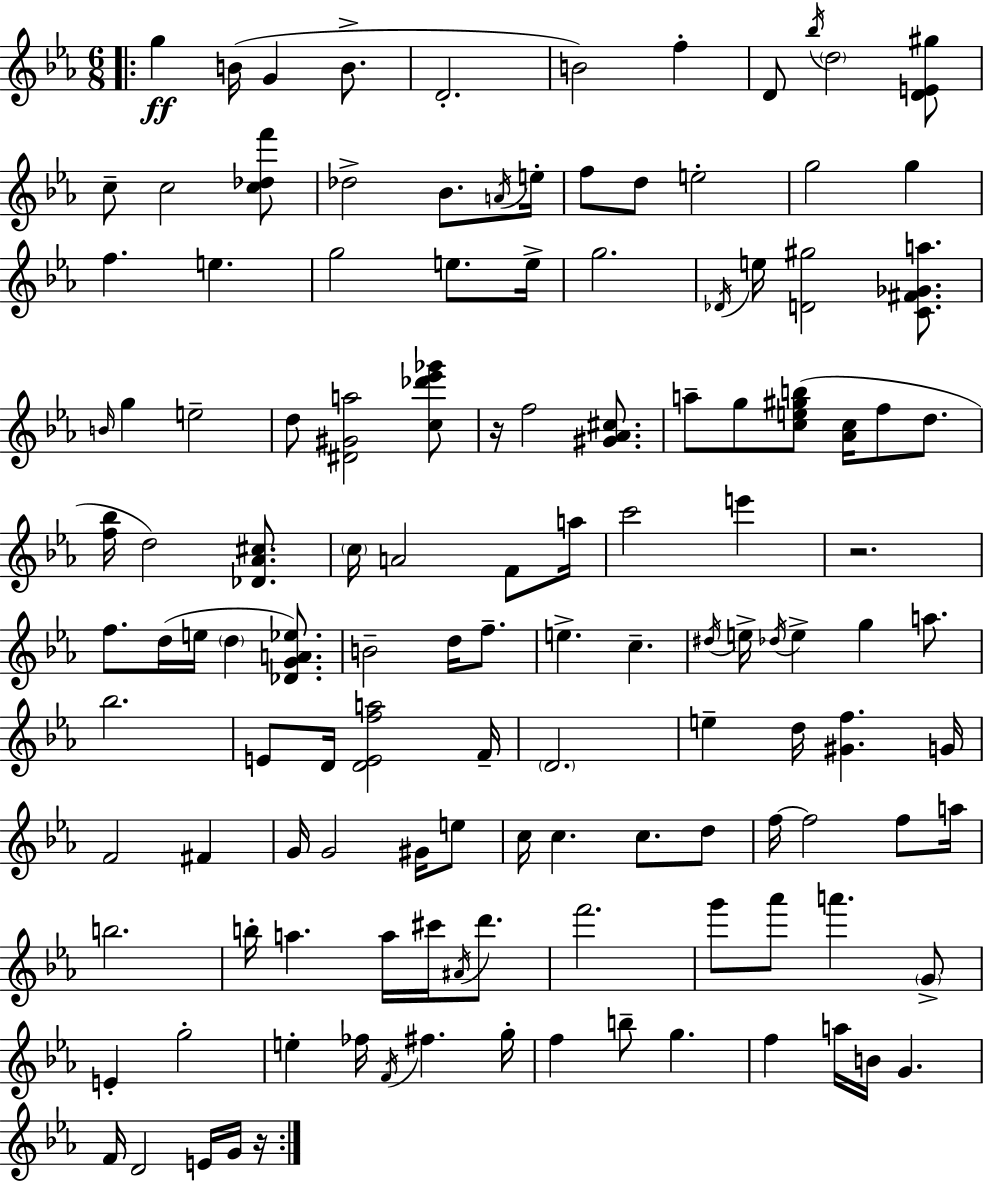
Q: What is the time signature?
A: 6/8